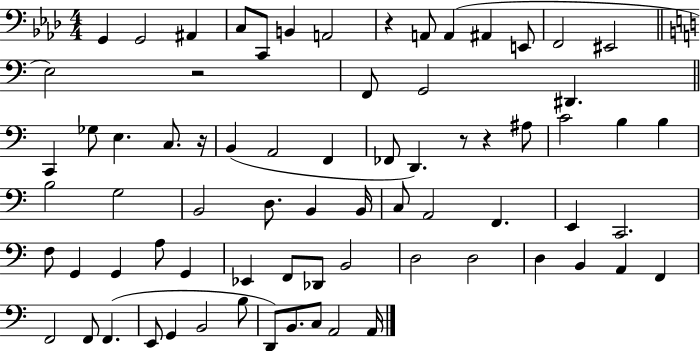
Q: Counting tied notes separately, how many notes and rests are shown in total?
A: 73